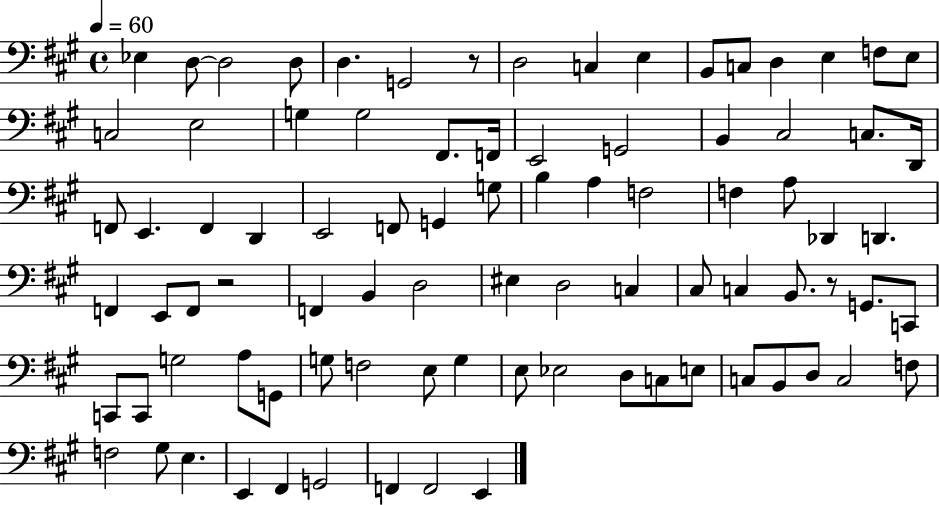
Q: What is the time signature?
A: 4/4